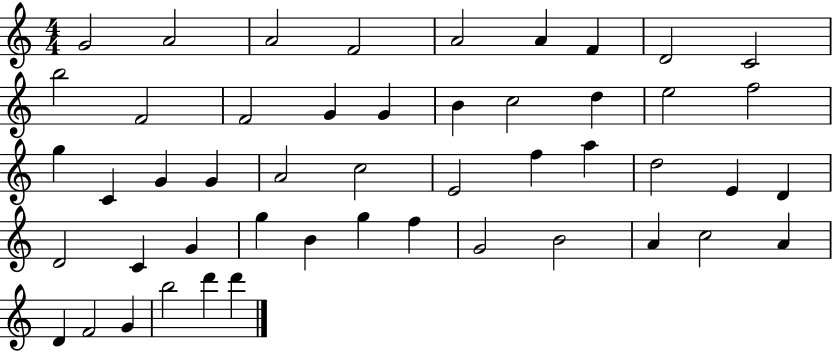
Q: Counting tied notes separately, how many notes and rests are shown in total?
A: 49